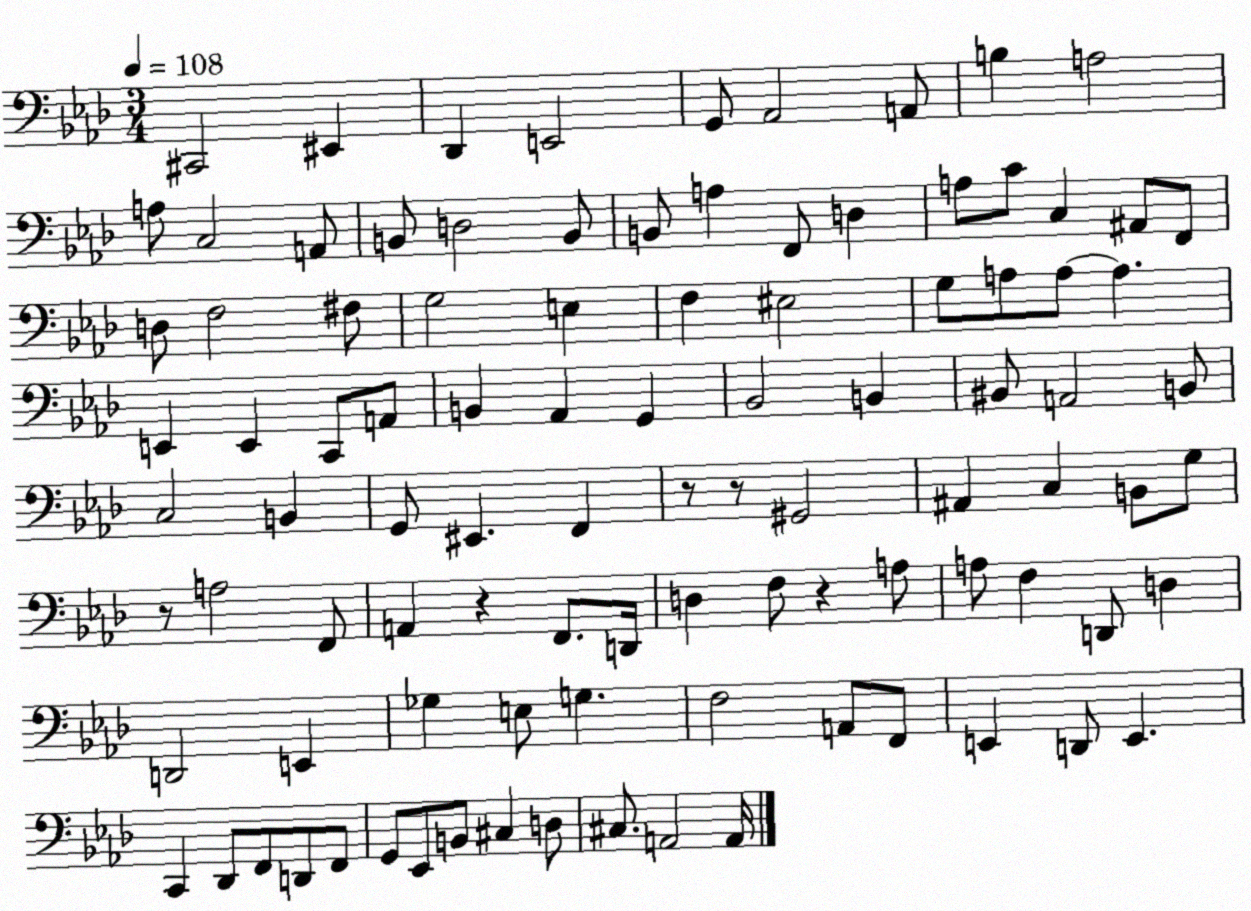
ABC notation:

X:1
T:
M:3/4
L:1/8
Q:1/4=108
K:Ab clef=bass
^C,,4 ^E,,2 | D,,2 =E,,4 | G,, A,,4 =A,, | =B,2 =A,4 |
=A, C,4 =A,, | =B,, =D,4 =B,, | =B,, =A,2 F,, =D,2 | =A, C C,2 ^A,, F,, |
=D, F,4 ^F, | G,4 =E,2 | F,2 ^E,4 | G, =A, =A,- =A,3 |
=E,,2 =E,,2 C,, =A,, | =B,,2 A,,2 G,,2 | B,,4 =B,,2 | ^B,, =A,,4 =B,, |
C,4 =B,,2 | G,, ^E,,3 F,,2 | z z ^G,,4 | ^A,,2 C,2 =B,, G, |
z =A,4 F,, | =A,,2 z2 F,,3/2 =D,,/2 | =D,2 F, z2 =A, | =A, F,2 =D,, =D,2 |
=D,,4 =E,,2 | _G,2 =E, =G,3 | F,4 =A,, F,, | =E,,2 =D,, =E,,3 |
C,,2 D,, F,, =D,, F,, | G,, E,, =B,, ^C,2 =D, | ^C,3/2 =A,,4 =A,,/2 |]